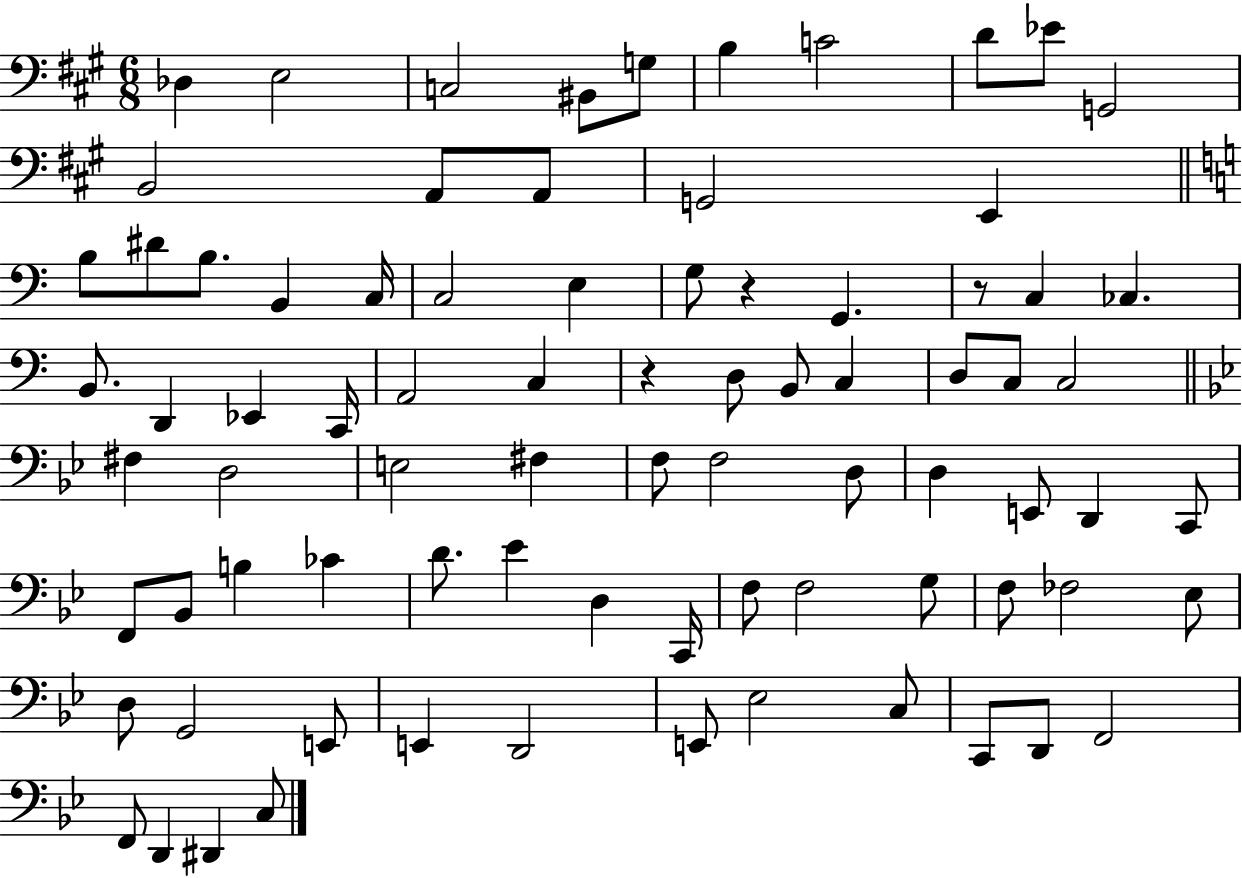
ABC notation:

X:1
T:
M:6/8
L:1/8
K:A clef=bass
_D,2 E,4 | =C,4 ^B,, =G, | B,2 =C4 | D _E =G,,4 |
B,,4 A,, A,, | =G,,4 E,,2 ||
K:C clef=bass
B, ^D B,3/2 B,,2 C,/2 | C,4 E,2 | G, z2 G,,3 | z C,2 _C,3 |
B,,3/2 D,,2 _E,,2 C,,/2 | A,,4 C,2 | z2 D, B,, C,2 | D, C, C,4 ||
K:Bb clef=bass
^F,2 D,4 | =E,4 ^F,2 | F, F,4 D, | D,2 =E,, D,,2 C,, |
F,, B,, =B,2 _C2 | D3/2 E2 D,2 C,,/2 | F, F,4 G, | F, _F,4 E, |
D, G,,4 =E,, | =E,,2 D,,4 | =E,, _E,4 C, | C,, D,, F,,4 |
F,, D,,2 ^D,,2 C, |]